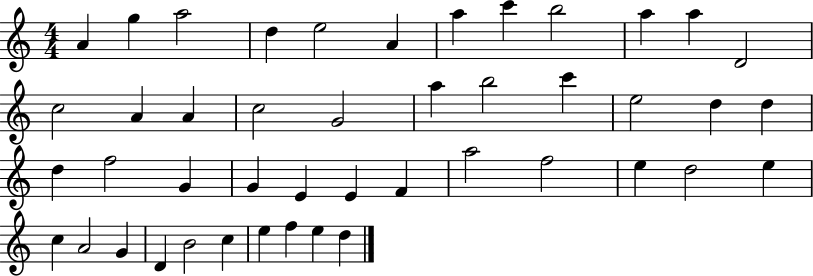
{
  \clef treble
  \numericTimeSignature
  \time 4/4
  \key c \major
  a'4 g''4 a''2 | d''4 e''2 a'4 | a''4 c'''4 b''2 | a''4 a''4 d'2 | \break c''2 a'4 a'4 | c''2 g'2 | a''4 b''2 c'''4 | e''2 d''4 d''4 | \break d''4 f''2 g'4 | g'4 e'4 e'4 f'4 | a''2 f''2 | e''4 d''2 e''4 | \break c''4 a'2 g'4 | d'4 b'2 c''4 | e''4 f''4 e''4 d''4 | \bar "|."
}